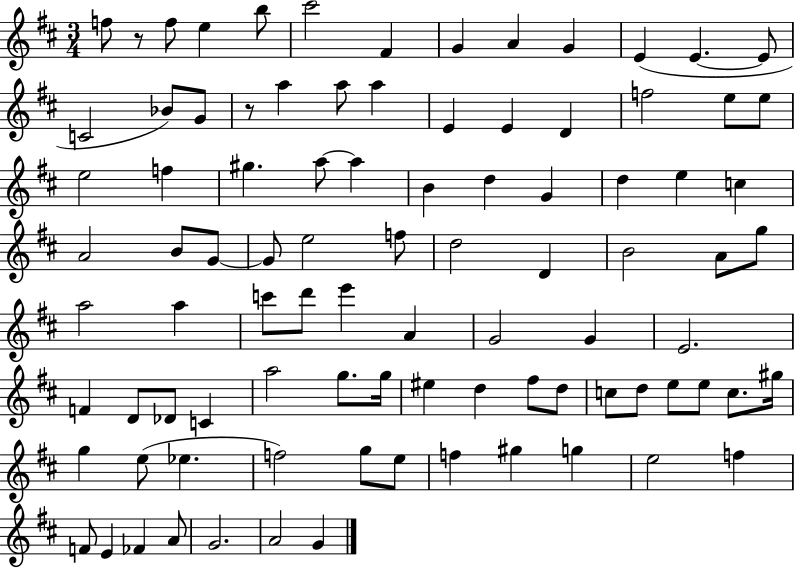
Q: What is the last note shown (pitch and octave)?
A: G4